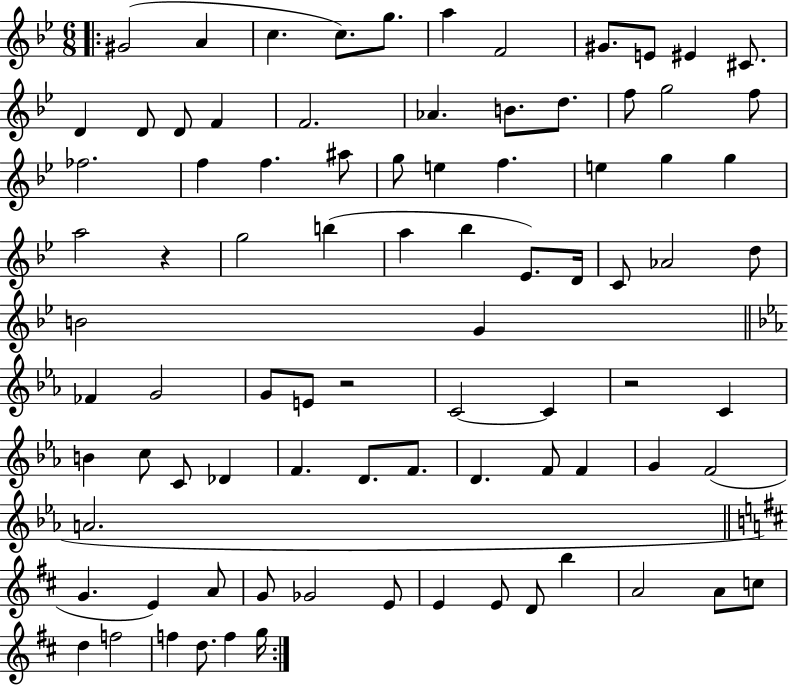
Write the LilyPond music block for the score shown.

{
  \clef treble
  \numericTimeSignature
  \time 6/8
  \key bes \major
  \repeat volta 2 { \bar ".|:" gis'2( a'4 | c''4. c''8.) g''8. | a''4 f'2 | gis'8. e'8 eis'4 cis'8. | \break d'4 d'8 d'8 f'4 | f'2. | aes'4. b'8. d''8. | f''8 g''2 f''8 | \break fes''2. | f''4 f''4. ais''8 | g''8 e''4 f''4. | e''4 g''4 g''4 | \break a''2 r4 | g''2 b''4( | a''4 bes''4 ees'8.) d'16 | c'8 aes'2 d''8 | \break b'2 g'4 | \bar "||" \break \key c \minor fes'4 g'2 | g'8 e'8 r2 | c'2~ c'4 | r2 c'4 | \break b'4 c''8 c'8 des'4 | f'4. d'8. f'8. | d'4. f'8 f'4 | g'4 f'2( | \break a'2. | \bar "||" \break \key d \major g'4. e'4) a'8 | g'8 ges'2 e'8 | e'4 e'8 d'8 b''4 | a'2 a'8 c''8 | \break d''4 f''2 | f''4 d''8. f''4 g''16 | }
}